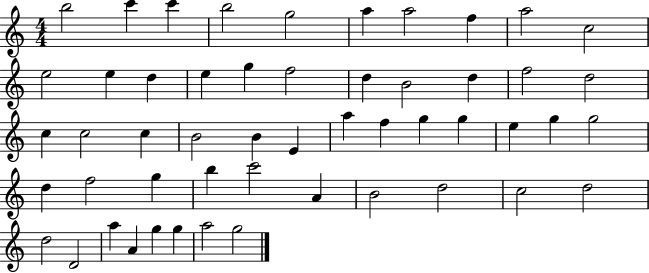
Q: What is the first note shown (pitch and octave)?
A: B5